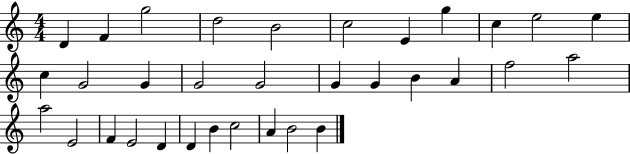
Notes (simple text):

D4/q F4/q G5/h D5/h B4/h C5/h E4/q G5/q C5/q E5/h E5/q C5/q G4/h G4/q G4/h G4/h G4/q G4/q B4/q A4/q F5/h A5/h A5/h E4/h F4/q E4/h D4/q D4/q B4/q C5/h A4/q B4/h B4/q